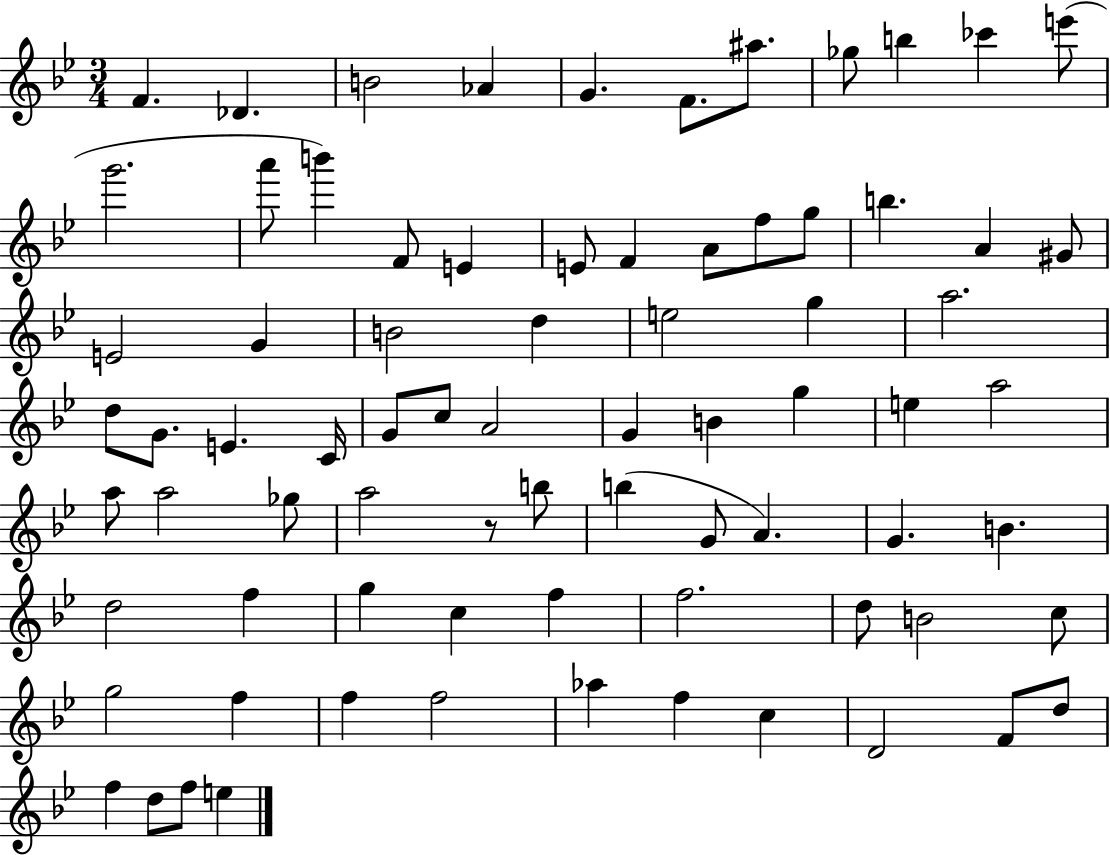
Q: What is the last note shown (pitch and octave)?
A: E5